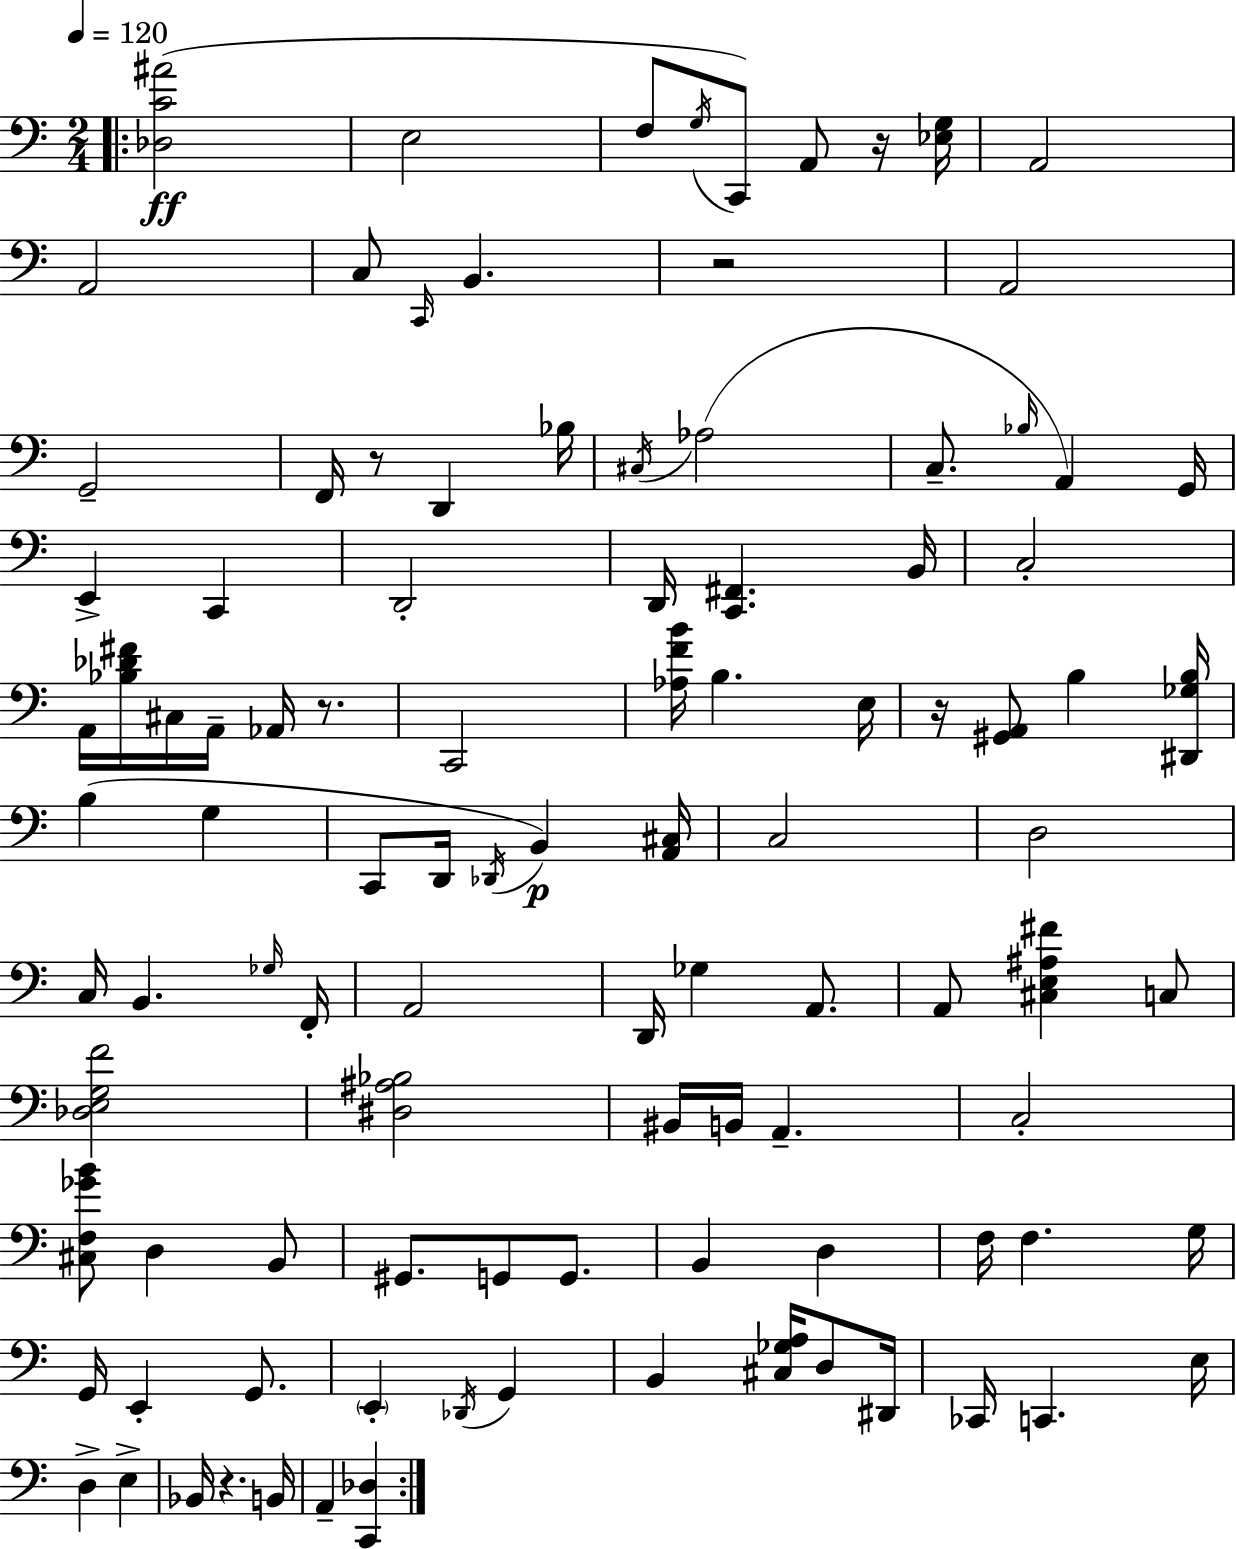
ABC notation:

X:1
T:
M:2/4
L:1/8
Q:1/4=120
K:Am clef=bass
|: (!ff![_D,C^A]4 | E,4 | F, {/G,/2} C,,) A,, z/2 [_E,G,]/2 | A,,4 |
A,,4 | C, {C,,/2} B,,3 | z4 | A,,4 |
!tenuto!G,,4 | F,,/2 z D,,2 _B,/2 | {/^C,/2} (_A,4 | !tenuto!C,3/2 {_B,/2} A,,2) G,,/2 |
!accent!E,,2 C,,2 | .D,,4 | D,,/2 [C,,^F,,]3 B,,/2 | .C,4 |
A,,/2 [_B,_D^F]/2 ^C,/2 !tenuto!A,,/2 _A,,/2 z3/2 | C,,4 | [_A,FB]/2 B,3 E,/2 | z/2 [^G,,A,,] B,2 [^D,,_G,B,]/2 |
(B,2 G,2 | C,, D,,/2 {/_D,,/2} !p!B,,2) [A,,^C,]/2 | C,4 | D,4 |
C,/2 B,,3 {_G,/2} .F,,/2 | A,,4 | D,,/2 _G,2 A,,3/2 | A,, [^C,E,^A,^F]2 =C, |
[_D,E,G,F]4 | [^D,^A,_B,]4 | ^B,,/2 =B,,/2 !tenuto!A,,3 | .C,4 |
[^C,F,_GB] D,2 B,, | ^G,,3/2 =G,, =G,,3/2 | B,,2 D,2 | F,/2 F,3 G,/2 |
G,,/2 .E,,2 G,,3/2 | .E,,2 {/_D,,/2} G,,2 | B,,2 [^C,_G,A,]/2 D, ^D,,/2 | _C,,/2 =C,,3 E,/2 |
!accent!D,2 !accent!E,2 | _B,,/2 z3 =B,,/2 | !tenuto!A,,2 [C,,_D,]2 :|